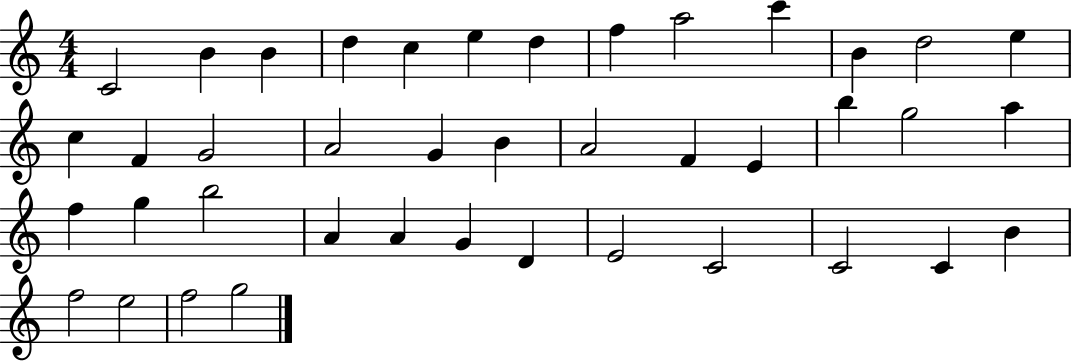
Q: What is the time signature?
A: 4/4